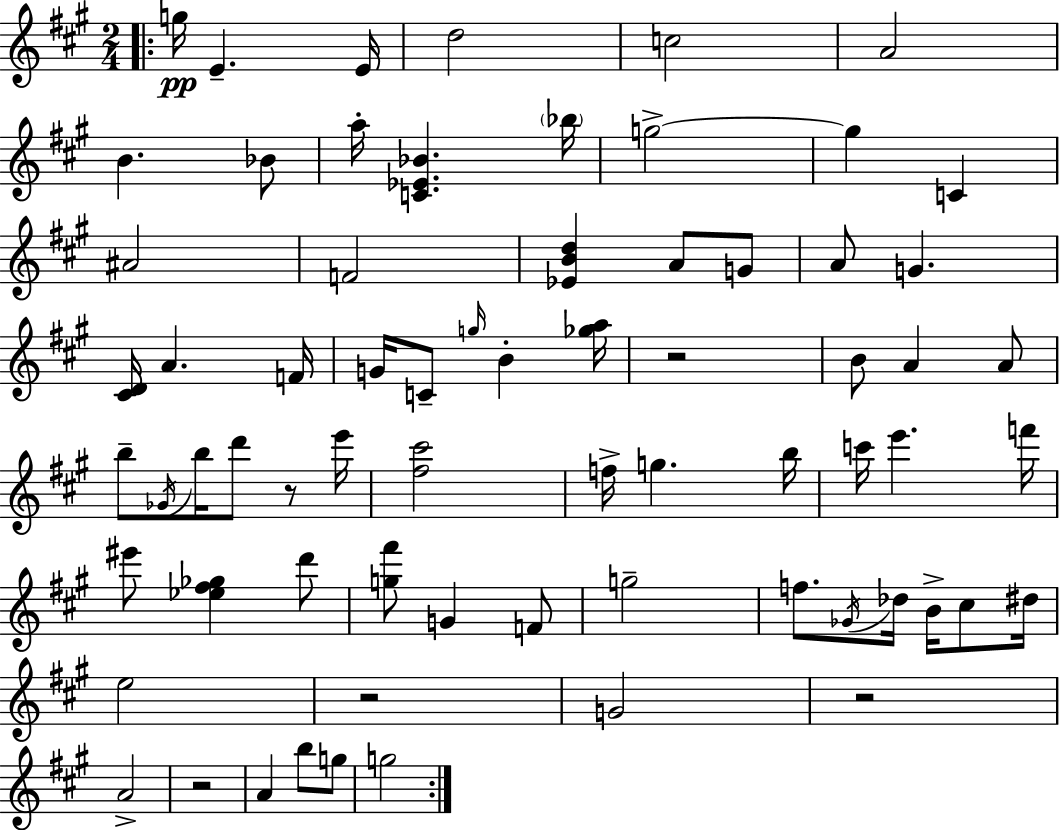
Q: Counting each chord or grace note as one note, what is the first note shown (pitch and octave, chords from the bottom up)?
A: G5